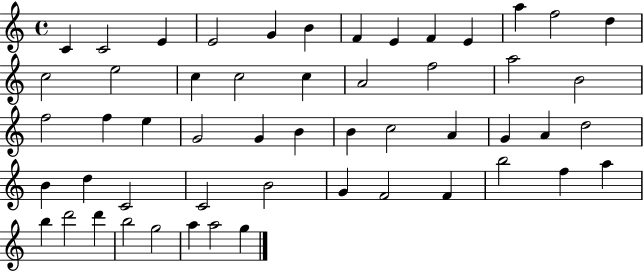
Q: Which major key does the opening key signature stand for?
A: C major